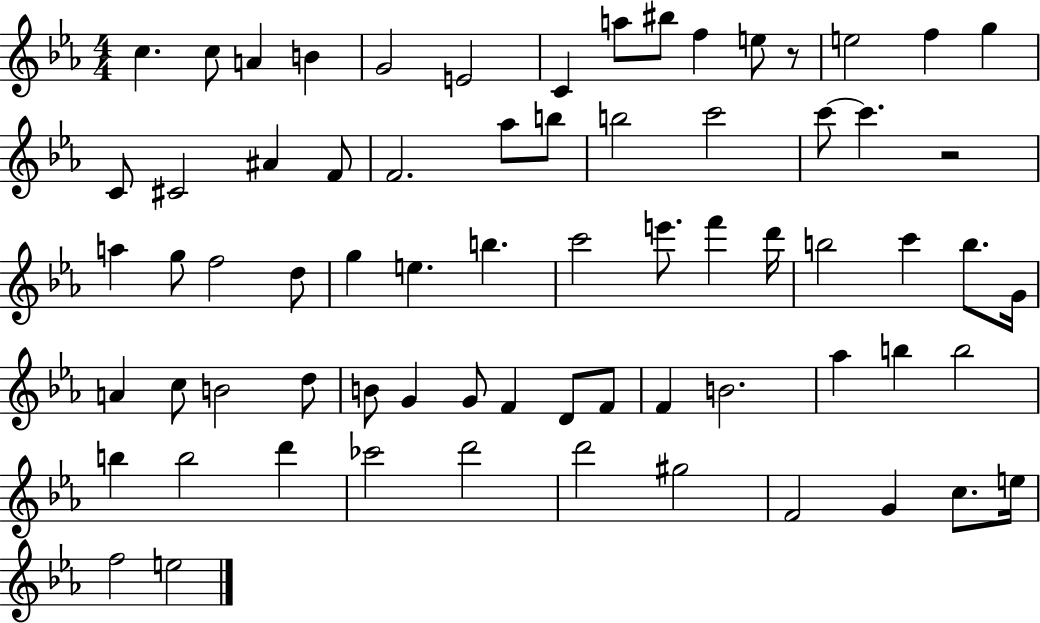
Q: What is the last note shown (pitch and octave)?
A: E5